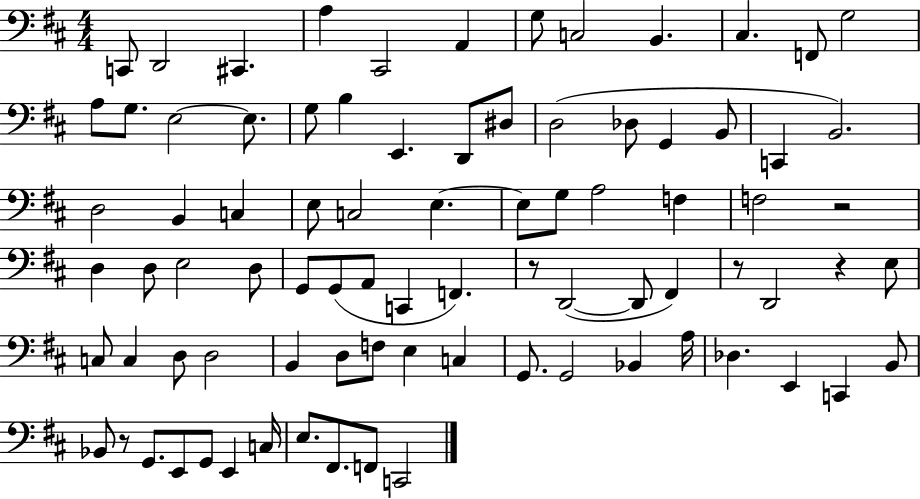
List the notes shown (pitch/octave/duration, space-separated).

C2/e D2/h C#2/q. A3/q C#2/h A2/q G3/e C3/h B2/q. C#3/q. F2/e G3/h A3/e G3/e. E3/h E3/e. G3/e B3/q E2/q. D2/e D#3/e D3/h Db3/e G2/q B2/e C2/q B2/h. D3/h B2/q C3/q E3/e C3/h E3/q. E3/e G3/e A3/h F3/q F3/h R/h D3/q D3/e E3/h D3/e G2/e G2/e A2/e C2/q F2/q. R/e D2/h D2/e F#2/q R/e D2/h R/q E3/e C3/e C3/q D3/e D3/h B2/q D3/e F3/e E3/q C3/q G2/e. G2/h Bb2/q A3/s Db3/q. E2/q C2/q B2/e Bb2/e R/e G2/e. E2/e G2/e E2/q C3/s E3/e. F#2/e. F2/e C2/h